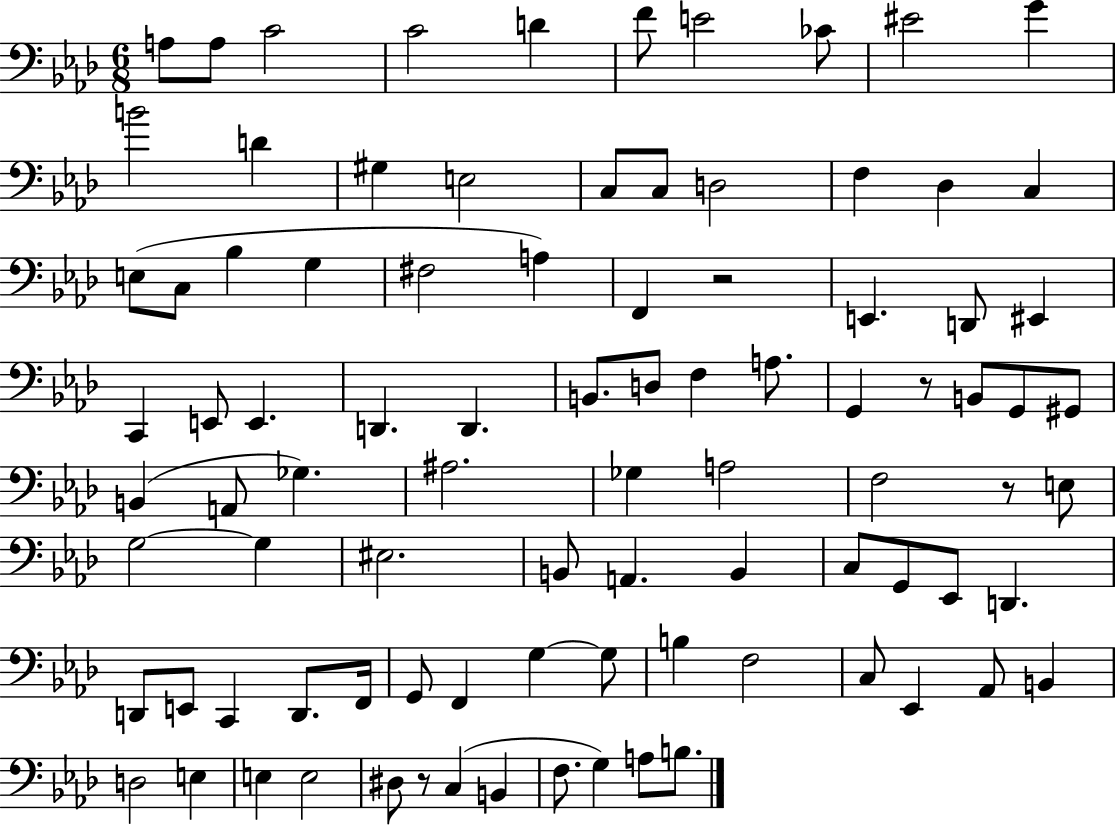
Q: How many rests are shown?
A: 4